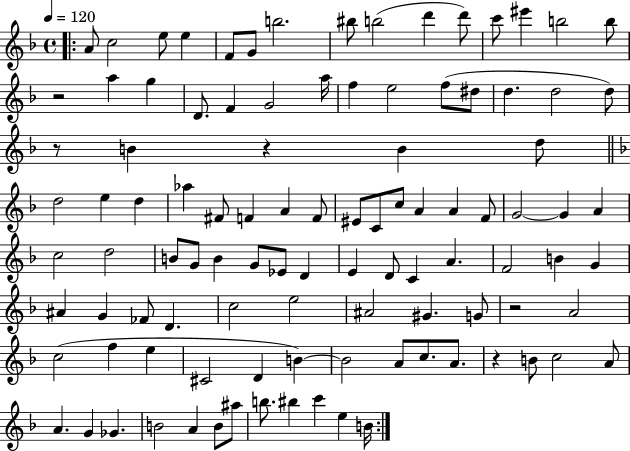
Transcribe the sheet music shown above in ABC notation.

X:1
T:
M:C
L:1/8
Q:1/4=120
K:F
|: A c4 e e2 | F G =b6 | ^b (=b4 d'2 d') | c' ^e'2 =b4 =b |
z4 a2 g2 | D3/2 F2 G4 a/2 | f2 e4 (f ^d | d3 d4 d) |
z =B2 z2 =B2 d ||
K:F
d4 e2 d2 | _a2 ^F =F2 =A2 =F | ^E C c A2 A2 F | G4- G2 A2 |
c4 d4 | =B G =B2 G _E D2 | E2 D C2 A3 | F4 =B2 G2 |
^A2 G2 _F D3 | c4 e4 | ^A4 ^G3 =G | z4 A4 |
(c4 f2 e2 | ^C4 D2 =B2-) | =B4 A c3/2 A3/2 | z2 =B c4 A |
A3 G2 _G3 | =B4 A2 =B ^a | =b3/2 ^b2 c'2 e2 =B/2 :|